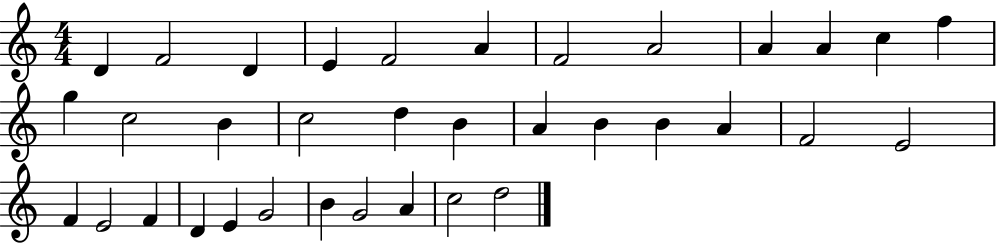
X:1
T:
M:4/4
L:1/8
K:C
D2 F4 D2 | E2 F4 A2 | F4 A4 | A2 A2 c2 f2 |
g2 c4 B2 | c4 d2 B2 | A2 B2 B2 A2 | F4 E4 |
F2 E4 F2 | D2 E2 G4 | B2 G4 A2 | c4 d4 |]